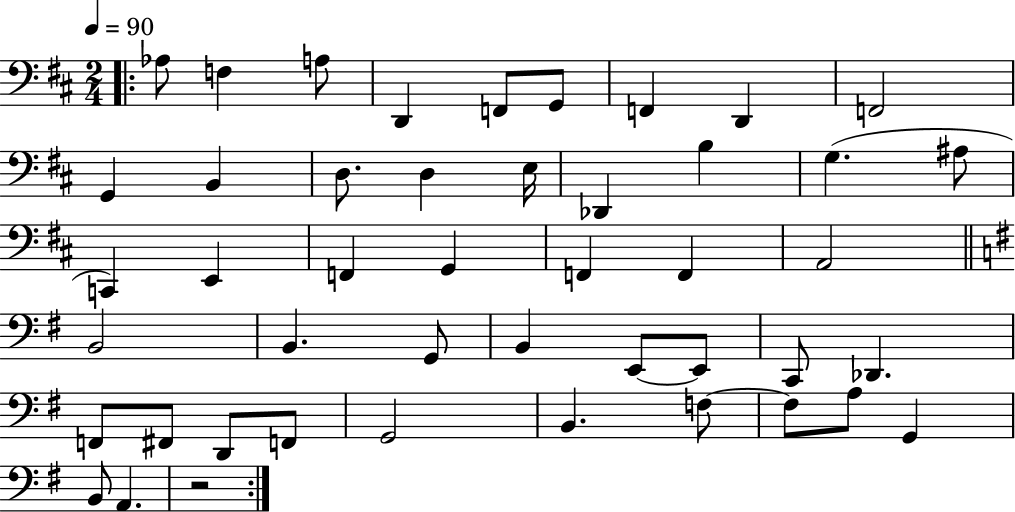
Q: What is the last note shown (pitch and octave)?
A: A2